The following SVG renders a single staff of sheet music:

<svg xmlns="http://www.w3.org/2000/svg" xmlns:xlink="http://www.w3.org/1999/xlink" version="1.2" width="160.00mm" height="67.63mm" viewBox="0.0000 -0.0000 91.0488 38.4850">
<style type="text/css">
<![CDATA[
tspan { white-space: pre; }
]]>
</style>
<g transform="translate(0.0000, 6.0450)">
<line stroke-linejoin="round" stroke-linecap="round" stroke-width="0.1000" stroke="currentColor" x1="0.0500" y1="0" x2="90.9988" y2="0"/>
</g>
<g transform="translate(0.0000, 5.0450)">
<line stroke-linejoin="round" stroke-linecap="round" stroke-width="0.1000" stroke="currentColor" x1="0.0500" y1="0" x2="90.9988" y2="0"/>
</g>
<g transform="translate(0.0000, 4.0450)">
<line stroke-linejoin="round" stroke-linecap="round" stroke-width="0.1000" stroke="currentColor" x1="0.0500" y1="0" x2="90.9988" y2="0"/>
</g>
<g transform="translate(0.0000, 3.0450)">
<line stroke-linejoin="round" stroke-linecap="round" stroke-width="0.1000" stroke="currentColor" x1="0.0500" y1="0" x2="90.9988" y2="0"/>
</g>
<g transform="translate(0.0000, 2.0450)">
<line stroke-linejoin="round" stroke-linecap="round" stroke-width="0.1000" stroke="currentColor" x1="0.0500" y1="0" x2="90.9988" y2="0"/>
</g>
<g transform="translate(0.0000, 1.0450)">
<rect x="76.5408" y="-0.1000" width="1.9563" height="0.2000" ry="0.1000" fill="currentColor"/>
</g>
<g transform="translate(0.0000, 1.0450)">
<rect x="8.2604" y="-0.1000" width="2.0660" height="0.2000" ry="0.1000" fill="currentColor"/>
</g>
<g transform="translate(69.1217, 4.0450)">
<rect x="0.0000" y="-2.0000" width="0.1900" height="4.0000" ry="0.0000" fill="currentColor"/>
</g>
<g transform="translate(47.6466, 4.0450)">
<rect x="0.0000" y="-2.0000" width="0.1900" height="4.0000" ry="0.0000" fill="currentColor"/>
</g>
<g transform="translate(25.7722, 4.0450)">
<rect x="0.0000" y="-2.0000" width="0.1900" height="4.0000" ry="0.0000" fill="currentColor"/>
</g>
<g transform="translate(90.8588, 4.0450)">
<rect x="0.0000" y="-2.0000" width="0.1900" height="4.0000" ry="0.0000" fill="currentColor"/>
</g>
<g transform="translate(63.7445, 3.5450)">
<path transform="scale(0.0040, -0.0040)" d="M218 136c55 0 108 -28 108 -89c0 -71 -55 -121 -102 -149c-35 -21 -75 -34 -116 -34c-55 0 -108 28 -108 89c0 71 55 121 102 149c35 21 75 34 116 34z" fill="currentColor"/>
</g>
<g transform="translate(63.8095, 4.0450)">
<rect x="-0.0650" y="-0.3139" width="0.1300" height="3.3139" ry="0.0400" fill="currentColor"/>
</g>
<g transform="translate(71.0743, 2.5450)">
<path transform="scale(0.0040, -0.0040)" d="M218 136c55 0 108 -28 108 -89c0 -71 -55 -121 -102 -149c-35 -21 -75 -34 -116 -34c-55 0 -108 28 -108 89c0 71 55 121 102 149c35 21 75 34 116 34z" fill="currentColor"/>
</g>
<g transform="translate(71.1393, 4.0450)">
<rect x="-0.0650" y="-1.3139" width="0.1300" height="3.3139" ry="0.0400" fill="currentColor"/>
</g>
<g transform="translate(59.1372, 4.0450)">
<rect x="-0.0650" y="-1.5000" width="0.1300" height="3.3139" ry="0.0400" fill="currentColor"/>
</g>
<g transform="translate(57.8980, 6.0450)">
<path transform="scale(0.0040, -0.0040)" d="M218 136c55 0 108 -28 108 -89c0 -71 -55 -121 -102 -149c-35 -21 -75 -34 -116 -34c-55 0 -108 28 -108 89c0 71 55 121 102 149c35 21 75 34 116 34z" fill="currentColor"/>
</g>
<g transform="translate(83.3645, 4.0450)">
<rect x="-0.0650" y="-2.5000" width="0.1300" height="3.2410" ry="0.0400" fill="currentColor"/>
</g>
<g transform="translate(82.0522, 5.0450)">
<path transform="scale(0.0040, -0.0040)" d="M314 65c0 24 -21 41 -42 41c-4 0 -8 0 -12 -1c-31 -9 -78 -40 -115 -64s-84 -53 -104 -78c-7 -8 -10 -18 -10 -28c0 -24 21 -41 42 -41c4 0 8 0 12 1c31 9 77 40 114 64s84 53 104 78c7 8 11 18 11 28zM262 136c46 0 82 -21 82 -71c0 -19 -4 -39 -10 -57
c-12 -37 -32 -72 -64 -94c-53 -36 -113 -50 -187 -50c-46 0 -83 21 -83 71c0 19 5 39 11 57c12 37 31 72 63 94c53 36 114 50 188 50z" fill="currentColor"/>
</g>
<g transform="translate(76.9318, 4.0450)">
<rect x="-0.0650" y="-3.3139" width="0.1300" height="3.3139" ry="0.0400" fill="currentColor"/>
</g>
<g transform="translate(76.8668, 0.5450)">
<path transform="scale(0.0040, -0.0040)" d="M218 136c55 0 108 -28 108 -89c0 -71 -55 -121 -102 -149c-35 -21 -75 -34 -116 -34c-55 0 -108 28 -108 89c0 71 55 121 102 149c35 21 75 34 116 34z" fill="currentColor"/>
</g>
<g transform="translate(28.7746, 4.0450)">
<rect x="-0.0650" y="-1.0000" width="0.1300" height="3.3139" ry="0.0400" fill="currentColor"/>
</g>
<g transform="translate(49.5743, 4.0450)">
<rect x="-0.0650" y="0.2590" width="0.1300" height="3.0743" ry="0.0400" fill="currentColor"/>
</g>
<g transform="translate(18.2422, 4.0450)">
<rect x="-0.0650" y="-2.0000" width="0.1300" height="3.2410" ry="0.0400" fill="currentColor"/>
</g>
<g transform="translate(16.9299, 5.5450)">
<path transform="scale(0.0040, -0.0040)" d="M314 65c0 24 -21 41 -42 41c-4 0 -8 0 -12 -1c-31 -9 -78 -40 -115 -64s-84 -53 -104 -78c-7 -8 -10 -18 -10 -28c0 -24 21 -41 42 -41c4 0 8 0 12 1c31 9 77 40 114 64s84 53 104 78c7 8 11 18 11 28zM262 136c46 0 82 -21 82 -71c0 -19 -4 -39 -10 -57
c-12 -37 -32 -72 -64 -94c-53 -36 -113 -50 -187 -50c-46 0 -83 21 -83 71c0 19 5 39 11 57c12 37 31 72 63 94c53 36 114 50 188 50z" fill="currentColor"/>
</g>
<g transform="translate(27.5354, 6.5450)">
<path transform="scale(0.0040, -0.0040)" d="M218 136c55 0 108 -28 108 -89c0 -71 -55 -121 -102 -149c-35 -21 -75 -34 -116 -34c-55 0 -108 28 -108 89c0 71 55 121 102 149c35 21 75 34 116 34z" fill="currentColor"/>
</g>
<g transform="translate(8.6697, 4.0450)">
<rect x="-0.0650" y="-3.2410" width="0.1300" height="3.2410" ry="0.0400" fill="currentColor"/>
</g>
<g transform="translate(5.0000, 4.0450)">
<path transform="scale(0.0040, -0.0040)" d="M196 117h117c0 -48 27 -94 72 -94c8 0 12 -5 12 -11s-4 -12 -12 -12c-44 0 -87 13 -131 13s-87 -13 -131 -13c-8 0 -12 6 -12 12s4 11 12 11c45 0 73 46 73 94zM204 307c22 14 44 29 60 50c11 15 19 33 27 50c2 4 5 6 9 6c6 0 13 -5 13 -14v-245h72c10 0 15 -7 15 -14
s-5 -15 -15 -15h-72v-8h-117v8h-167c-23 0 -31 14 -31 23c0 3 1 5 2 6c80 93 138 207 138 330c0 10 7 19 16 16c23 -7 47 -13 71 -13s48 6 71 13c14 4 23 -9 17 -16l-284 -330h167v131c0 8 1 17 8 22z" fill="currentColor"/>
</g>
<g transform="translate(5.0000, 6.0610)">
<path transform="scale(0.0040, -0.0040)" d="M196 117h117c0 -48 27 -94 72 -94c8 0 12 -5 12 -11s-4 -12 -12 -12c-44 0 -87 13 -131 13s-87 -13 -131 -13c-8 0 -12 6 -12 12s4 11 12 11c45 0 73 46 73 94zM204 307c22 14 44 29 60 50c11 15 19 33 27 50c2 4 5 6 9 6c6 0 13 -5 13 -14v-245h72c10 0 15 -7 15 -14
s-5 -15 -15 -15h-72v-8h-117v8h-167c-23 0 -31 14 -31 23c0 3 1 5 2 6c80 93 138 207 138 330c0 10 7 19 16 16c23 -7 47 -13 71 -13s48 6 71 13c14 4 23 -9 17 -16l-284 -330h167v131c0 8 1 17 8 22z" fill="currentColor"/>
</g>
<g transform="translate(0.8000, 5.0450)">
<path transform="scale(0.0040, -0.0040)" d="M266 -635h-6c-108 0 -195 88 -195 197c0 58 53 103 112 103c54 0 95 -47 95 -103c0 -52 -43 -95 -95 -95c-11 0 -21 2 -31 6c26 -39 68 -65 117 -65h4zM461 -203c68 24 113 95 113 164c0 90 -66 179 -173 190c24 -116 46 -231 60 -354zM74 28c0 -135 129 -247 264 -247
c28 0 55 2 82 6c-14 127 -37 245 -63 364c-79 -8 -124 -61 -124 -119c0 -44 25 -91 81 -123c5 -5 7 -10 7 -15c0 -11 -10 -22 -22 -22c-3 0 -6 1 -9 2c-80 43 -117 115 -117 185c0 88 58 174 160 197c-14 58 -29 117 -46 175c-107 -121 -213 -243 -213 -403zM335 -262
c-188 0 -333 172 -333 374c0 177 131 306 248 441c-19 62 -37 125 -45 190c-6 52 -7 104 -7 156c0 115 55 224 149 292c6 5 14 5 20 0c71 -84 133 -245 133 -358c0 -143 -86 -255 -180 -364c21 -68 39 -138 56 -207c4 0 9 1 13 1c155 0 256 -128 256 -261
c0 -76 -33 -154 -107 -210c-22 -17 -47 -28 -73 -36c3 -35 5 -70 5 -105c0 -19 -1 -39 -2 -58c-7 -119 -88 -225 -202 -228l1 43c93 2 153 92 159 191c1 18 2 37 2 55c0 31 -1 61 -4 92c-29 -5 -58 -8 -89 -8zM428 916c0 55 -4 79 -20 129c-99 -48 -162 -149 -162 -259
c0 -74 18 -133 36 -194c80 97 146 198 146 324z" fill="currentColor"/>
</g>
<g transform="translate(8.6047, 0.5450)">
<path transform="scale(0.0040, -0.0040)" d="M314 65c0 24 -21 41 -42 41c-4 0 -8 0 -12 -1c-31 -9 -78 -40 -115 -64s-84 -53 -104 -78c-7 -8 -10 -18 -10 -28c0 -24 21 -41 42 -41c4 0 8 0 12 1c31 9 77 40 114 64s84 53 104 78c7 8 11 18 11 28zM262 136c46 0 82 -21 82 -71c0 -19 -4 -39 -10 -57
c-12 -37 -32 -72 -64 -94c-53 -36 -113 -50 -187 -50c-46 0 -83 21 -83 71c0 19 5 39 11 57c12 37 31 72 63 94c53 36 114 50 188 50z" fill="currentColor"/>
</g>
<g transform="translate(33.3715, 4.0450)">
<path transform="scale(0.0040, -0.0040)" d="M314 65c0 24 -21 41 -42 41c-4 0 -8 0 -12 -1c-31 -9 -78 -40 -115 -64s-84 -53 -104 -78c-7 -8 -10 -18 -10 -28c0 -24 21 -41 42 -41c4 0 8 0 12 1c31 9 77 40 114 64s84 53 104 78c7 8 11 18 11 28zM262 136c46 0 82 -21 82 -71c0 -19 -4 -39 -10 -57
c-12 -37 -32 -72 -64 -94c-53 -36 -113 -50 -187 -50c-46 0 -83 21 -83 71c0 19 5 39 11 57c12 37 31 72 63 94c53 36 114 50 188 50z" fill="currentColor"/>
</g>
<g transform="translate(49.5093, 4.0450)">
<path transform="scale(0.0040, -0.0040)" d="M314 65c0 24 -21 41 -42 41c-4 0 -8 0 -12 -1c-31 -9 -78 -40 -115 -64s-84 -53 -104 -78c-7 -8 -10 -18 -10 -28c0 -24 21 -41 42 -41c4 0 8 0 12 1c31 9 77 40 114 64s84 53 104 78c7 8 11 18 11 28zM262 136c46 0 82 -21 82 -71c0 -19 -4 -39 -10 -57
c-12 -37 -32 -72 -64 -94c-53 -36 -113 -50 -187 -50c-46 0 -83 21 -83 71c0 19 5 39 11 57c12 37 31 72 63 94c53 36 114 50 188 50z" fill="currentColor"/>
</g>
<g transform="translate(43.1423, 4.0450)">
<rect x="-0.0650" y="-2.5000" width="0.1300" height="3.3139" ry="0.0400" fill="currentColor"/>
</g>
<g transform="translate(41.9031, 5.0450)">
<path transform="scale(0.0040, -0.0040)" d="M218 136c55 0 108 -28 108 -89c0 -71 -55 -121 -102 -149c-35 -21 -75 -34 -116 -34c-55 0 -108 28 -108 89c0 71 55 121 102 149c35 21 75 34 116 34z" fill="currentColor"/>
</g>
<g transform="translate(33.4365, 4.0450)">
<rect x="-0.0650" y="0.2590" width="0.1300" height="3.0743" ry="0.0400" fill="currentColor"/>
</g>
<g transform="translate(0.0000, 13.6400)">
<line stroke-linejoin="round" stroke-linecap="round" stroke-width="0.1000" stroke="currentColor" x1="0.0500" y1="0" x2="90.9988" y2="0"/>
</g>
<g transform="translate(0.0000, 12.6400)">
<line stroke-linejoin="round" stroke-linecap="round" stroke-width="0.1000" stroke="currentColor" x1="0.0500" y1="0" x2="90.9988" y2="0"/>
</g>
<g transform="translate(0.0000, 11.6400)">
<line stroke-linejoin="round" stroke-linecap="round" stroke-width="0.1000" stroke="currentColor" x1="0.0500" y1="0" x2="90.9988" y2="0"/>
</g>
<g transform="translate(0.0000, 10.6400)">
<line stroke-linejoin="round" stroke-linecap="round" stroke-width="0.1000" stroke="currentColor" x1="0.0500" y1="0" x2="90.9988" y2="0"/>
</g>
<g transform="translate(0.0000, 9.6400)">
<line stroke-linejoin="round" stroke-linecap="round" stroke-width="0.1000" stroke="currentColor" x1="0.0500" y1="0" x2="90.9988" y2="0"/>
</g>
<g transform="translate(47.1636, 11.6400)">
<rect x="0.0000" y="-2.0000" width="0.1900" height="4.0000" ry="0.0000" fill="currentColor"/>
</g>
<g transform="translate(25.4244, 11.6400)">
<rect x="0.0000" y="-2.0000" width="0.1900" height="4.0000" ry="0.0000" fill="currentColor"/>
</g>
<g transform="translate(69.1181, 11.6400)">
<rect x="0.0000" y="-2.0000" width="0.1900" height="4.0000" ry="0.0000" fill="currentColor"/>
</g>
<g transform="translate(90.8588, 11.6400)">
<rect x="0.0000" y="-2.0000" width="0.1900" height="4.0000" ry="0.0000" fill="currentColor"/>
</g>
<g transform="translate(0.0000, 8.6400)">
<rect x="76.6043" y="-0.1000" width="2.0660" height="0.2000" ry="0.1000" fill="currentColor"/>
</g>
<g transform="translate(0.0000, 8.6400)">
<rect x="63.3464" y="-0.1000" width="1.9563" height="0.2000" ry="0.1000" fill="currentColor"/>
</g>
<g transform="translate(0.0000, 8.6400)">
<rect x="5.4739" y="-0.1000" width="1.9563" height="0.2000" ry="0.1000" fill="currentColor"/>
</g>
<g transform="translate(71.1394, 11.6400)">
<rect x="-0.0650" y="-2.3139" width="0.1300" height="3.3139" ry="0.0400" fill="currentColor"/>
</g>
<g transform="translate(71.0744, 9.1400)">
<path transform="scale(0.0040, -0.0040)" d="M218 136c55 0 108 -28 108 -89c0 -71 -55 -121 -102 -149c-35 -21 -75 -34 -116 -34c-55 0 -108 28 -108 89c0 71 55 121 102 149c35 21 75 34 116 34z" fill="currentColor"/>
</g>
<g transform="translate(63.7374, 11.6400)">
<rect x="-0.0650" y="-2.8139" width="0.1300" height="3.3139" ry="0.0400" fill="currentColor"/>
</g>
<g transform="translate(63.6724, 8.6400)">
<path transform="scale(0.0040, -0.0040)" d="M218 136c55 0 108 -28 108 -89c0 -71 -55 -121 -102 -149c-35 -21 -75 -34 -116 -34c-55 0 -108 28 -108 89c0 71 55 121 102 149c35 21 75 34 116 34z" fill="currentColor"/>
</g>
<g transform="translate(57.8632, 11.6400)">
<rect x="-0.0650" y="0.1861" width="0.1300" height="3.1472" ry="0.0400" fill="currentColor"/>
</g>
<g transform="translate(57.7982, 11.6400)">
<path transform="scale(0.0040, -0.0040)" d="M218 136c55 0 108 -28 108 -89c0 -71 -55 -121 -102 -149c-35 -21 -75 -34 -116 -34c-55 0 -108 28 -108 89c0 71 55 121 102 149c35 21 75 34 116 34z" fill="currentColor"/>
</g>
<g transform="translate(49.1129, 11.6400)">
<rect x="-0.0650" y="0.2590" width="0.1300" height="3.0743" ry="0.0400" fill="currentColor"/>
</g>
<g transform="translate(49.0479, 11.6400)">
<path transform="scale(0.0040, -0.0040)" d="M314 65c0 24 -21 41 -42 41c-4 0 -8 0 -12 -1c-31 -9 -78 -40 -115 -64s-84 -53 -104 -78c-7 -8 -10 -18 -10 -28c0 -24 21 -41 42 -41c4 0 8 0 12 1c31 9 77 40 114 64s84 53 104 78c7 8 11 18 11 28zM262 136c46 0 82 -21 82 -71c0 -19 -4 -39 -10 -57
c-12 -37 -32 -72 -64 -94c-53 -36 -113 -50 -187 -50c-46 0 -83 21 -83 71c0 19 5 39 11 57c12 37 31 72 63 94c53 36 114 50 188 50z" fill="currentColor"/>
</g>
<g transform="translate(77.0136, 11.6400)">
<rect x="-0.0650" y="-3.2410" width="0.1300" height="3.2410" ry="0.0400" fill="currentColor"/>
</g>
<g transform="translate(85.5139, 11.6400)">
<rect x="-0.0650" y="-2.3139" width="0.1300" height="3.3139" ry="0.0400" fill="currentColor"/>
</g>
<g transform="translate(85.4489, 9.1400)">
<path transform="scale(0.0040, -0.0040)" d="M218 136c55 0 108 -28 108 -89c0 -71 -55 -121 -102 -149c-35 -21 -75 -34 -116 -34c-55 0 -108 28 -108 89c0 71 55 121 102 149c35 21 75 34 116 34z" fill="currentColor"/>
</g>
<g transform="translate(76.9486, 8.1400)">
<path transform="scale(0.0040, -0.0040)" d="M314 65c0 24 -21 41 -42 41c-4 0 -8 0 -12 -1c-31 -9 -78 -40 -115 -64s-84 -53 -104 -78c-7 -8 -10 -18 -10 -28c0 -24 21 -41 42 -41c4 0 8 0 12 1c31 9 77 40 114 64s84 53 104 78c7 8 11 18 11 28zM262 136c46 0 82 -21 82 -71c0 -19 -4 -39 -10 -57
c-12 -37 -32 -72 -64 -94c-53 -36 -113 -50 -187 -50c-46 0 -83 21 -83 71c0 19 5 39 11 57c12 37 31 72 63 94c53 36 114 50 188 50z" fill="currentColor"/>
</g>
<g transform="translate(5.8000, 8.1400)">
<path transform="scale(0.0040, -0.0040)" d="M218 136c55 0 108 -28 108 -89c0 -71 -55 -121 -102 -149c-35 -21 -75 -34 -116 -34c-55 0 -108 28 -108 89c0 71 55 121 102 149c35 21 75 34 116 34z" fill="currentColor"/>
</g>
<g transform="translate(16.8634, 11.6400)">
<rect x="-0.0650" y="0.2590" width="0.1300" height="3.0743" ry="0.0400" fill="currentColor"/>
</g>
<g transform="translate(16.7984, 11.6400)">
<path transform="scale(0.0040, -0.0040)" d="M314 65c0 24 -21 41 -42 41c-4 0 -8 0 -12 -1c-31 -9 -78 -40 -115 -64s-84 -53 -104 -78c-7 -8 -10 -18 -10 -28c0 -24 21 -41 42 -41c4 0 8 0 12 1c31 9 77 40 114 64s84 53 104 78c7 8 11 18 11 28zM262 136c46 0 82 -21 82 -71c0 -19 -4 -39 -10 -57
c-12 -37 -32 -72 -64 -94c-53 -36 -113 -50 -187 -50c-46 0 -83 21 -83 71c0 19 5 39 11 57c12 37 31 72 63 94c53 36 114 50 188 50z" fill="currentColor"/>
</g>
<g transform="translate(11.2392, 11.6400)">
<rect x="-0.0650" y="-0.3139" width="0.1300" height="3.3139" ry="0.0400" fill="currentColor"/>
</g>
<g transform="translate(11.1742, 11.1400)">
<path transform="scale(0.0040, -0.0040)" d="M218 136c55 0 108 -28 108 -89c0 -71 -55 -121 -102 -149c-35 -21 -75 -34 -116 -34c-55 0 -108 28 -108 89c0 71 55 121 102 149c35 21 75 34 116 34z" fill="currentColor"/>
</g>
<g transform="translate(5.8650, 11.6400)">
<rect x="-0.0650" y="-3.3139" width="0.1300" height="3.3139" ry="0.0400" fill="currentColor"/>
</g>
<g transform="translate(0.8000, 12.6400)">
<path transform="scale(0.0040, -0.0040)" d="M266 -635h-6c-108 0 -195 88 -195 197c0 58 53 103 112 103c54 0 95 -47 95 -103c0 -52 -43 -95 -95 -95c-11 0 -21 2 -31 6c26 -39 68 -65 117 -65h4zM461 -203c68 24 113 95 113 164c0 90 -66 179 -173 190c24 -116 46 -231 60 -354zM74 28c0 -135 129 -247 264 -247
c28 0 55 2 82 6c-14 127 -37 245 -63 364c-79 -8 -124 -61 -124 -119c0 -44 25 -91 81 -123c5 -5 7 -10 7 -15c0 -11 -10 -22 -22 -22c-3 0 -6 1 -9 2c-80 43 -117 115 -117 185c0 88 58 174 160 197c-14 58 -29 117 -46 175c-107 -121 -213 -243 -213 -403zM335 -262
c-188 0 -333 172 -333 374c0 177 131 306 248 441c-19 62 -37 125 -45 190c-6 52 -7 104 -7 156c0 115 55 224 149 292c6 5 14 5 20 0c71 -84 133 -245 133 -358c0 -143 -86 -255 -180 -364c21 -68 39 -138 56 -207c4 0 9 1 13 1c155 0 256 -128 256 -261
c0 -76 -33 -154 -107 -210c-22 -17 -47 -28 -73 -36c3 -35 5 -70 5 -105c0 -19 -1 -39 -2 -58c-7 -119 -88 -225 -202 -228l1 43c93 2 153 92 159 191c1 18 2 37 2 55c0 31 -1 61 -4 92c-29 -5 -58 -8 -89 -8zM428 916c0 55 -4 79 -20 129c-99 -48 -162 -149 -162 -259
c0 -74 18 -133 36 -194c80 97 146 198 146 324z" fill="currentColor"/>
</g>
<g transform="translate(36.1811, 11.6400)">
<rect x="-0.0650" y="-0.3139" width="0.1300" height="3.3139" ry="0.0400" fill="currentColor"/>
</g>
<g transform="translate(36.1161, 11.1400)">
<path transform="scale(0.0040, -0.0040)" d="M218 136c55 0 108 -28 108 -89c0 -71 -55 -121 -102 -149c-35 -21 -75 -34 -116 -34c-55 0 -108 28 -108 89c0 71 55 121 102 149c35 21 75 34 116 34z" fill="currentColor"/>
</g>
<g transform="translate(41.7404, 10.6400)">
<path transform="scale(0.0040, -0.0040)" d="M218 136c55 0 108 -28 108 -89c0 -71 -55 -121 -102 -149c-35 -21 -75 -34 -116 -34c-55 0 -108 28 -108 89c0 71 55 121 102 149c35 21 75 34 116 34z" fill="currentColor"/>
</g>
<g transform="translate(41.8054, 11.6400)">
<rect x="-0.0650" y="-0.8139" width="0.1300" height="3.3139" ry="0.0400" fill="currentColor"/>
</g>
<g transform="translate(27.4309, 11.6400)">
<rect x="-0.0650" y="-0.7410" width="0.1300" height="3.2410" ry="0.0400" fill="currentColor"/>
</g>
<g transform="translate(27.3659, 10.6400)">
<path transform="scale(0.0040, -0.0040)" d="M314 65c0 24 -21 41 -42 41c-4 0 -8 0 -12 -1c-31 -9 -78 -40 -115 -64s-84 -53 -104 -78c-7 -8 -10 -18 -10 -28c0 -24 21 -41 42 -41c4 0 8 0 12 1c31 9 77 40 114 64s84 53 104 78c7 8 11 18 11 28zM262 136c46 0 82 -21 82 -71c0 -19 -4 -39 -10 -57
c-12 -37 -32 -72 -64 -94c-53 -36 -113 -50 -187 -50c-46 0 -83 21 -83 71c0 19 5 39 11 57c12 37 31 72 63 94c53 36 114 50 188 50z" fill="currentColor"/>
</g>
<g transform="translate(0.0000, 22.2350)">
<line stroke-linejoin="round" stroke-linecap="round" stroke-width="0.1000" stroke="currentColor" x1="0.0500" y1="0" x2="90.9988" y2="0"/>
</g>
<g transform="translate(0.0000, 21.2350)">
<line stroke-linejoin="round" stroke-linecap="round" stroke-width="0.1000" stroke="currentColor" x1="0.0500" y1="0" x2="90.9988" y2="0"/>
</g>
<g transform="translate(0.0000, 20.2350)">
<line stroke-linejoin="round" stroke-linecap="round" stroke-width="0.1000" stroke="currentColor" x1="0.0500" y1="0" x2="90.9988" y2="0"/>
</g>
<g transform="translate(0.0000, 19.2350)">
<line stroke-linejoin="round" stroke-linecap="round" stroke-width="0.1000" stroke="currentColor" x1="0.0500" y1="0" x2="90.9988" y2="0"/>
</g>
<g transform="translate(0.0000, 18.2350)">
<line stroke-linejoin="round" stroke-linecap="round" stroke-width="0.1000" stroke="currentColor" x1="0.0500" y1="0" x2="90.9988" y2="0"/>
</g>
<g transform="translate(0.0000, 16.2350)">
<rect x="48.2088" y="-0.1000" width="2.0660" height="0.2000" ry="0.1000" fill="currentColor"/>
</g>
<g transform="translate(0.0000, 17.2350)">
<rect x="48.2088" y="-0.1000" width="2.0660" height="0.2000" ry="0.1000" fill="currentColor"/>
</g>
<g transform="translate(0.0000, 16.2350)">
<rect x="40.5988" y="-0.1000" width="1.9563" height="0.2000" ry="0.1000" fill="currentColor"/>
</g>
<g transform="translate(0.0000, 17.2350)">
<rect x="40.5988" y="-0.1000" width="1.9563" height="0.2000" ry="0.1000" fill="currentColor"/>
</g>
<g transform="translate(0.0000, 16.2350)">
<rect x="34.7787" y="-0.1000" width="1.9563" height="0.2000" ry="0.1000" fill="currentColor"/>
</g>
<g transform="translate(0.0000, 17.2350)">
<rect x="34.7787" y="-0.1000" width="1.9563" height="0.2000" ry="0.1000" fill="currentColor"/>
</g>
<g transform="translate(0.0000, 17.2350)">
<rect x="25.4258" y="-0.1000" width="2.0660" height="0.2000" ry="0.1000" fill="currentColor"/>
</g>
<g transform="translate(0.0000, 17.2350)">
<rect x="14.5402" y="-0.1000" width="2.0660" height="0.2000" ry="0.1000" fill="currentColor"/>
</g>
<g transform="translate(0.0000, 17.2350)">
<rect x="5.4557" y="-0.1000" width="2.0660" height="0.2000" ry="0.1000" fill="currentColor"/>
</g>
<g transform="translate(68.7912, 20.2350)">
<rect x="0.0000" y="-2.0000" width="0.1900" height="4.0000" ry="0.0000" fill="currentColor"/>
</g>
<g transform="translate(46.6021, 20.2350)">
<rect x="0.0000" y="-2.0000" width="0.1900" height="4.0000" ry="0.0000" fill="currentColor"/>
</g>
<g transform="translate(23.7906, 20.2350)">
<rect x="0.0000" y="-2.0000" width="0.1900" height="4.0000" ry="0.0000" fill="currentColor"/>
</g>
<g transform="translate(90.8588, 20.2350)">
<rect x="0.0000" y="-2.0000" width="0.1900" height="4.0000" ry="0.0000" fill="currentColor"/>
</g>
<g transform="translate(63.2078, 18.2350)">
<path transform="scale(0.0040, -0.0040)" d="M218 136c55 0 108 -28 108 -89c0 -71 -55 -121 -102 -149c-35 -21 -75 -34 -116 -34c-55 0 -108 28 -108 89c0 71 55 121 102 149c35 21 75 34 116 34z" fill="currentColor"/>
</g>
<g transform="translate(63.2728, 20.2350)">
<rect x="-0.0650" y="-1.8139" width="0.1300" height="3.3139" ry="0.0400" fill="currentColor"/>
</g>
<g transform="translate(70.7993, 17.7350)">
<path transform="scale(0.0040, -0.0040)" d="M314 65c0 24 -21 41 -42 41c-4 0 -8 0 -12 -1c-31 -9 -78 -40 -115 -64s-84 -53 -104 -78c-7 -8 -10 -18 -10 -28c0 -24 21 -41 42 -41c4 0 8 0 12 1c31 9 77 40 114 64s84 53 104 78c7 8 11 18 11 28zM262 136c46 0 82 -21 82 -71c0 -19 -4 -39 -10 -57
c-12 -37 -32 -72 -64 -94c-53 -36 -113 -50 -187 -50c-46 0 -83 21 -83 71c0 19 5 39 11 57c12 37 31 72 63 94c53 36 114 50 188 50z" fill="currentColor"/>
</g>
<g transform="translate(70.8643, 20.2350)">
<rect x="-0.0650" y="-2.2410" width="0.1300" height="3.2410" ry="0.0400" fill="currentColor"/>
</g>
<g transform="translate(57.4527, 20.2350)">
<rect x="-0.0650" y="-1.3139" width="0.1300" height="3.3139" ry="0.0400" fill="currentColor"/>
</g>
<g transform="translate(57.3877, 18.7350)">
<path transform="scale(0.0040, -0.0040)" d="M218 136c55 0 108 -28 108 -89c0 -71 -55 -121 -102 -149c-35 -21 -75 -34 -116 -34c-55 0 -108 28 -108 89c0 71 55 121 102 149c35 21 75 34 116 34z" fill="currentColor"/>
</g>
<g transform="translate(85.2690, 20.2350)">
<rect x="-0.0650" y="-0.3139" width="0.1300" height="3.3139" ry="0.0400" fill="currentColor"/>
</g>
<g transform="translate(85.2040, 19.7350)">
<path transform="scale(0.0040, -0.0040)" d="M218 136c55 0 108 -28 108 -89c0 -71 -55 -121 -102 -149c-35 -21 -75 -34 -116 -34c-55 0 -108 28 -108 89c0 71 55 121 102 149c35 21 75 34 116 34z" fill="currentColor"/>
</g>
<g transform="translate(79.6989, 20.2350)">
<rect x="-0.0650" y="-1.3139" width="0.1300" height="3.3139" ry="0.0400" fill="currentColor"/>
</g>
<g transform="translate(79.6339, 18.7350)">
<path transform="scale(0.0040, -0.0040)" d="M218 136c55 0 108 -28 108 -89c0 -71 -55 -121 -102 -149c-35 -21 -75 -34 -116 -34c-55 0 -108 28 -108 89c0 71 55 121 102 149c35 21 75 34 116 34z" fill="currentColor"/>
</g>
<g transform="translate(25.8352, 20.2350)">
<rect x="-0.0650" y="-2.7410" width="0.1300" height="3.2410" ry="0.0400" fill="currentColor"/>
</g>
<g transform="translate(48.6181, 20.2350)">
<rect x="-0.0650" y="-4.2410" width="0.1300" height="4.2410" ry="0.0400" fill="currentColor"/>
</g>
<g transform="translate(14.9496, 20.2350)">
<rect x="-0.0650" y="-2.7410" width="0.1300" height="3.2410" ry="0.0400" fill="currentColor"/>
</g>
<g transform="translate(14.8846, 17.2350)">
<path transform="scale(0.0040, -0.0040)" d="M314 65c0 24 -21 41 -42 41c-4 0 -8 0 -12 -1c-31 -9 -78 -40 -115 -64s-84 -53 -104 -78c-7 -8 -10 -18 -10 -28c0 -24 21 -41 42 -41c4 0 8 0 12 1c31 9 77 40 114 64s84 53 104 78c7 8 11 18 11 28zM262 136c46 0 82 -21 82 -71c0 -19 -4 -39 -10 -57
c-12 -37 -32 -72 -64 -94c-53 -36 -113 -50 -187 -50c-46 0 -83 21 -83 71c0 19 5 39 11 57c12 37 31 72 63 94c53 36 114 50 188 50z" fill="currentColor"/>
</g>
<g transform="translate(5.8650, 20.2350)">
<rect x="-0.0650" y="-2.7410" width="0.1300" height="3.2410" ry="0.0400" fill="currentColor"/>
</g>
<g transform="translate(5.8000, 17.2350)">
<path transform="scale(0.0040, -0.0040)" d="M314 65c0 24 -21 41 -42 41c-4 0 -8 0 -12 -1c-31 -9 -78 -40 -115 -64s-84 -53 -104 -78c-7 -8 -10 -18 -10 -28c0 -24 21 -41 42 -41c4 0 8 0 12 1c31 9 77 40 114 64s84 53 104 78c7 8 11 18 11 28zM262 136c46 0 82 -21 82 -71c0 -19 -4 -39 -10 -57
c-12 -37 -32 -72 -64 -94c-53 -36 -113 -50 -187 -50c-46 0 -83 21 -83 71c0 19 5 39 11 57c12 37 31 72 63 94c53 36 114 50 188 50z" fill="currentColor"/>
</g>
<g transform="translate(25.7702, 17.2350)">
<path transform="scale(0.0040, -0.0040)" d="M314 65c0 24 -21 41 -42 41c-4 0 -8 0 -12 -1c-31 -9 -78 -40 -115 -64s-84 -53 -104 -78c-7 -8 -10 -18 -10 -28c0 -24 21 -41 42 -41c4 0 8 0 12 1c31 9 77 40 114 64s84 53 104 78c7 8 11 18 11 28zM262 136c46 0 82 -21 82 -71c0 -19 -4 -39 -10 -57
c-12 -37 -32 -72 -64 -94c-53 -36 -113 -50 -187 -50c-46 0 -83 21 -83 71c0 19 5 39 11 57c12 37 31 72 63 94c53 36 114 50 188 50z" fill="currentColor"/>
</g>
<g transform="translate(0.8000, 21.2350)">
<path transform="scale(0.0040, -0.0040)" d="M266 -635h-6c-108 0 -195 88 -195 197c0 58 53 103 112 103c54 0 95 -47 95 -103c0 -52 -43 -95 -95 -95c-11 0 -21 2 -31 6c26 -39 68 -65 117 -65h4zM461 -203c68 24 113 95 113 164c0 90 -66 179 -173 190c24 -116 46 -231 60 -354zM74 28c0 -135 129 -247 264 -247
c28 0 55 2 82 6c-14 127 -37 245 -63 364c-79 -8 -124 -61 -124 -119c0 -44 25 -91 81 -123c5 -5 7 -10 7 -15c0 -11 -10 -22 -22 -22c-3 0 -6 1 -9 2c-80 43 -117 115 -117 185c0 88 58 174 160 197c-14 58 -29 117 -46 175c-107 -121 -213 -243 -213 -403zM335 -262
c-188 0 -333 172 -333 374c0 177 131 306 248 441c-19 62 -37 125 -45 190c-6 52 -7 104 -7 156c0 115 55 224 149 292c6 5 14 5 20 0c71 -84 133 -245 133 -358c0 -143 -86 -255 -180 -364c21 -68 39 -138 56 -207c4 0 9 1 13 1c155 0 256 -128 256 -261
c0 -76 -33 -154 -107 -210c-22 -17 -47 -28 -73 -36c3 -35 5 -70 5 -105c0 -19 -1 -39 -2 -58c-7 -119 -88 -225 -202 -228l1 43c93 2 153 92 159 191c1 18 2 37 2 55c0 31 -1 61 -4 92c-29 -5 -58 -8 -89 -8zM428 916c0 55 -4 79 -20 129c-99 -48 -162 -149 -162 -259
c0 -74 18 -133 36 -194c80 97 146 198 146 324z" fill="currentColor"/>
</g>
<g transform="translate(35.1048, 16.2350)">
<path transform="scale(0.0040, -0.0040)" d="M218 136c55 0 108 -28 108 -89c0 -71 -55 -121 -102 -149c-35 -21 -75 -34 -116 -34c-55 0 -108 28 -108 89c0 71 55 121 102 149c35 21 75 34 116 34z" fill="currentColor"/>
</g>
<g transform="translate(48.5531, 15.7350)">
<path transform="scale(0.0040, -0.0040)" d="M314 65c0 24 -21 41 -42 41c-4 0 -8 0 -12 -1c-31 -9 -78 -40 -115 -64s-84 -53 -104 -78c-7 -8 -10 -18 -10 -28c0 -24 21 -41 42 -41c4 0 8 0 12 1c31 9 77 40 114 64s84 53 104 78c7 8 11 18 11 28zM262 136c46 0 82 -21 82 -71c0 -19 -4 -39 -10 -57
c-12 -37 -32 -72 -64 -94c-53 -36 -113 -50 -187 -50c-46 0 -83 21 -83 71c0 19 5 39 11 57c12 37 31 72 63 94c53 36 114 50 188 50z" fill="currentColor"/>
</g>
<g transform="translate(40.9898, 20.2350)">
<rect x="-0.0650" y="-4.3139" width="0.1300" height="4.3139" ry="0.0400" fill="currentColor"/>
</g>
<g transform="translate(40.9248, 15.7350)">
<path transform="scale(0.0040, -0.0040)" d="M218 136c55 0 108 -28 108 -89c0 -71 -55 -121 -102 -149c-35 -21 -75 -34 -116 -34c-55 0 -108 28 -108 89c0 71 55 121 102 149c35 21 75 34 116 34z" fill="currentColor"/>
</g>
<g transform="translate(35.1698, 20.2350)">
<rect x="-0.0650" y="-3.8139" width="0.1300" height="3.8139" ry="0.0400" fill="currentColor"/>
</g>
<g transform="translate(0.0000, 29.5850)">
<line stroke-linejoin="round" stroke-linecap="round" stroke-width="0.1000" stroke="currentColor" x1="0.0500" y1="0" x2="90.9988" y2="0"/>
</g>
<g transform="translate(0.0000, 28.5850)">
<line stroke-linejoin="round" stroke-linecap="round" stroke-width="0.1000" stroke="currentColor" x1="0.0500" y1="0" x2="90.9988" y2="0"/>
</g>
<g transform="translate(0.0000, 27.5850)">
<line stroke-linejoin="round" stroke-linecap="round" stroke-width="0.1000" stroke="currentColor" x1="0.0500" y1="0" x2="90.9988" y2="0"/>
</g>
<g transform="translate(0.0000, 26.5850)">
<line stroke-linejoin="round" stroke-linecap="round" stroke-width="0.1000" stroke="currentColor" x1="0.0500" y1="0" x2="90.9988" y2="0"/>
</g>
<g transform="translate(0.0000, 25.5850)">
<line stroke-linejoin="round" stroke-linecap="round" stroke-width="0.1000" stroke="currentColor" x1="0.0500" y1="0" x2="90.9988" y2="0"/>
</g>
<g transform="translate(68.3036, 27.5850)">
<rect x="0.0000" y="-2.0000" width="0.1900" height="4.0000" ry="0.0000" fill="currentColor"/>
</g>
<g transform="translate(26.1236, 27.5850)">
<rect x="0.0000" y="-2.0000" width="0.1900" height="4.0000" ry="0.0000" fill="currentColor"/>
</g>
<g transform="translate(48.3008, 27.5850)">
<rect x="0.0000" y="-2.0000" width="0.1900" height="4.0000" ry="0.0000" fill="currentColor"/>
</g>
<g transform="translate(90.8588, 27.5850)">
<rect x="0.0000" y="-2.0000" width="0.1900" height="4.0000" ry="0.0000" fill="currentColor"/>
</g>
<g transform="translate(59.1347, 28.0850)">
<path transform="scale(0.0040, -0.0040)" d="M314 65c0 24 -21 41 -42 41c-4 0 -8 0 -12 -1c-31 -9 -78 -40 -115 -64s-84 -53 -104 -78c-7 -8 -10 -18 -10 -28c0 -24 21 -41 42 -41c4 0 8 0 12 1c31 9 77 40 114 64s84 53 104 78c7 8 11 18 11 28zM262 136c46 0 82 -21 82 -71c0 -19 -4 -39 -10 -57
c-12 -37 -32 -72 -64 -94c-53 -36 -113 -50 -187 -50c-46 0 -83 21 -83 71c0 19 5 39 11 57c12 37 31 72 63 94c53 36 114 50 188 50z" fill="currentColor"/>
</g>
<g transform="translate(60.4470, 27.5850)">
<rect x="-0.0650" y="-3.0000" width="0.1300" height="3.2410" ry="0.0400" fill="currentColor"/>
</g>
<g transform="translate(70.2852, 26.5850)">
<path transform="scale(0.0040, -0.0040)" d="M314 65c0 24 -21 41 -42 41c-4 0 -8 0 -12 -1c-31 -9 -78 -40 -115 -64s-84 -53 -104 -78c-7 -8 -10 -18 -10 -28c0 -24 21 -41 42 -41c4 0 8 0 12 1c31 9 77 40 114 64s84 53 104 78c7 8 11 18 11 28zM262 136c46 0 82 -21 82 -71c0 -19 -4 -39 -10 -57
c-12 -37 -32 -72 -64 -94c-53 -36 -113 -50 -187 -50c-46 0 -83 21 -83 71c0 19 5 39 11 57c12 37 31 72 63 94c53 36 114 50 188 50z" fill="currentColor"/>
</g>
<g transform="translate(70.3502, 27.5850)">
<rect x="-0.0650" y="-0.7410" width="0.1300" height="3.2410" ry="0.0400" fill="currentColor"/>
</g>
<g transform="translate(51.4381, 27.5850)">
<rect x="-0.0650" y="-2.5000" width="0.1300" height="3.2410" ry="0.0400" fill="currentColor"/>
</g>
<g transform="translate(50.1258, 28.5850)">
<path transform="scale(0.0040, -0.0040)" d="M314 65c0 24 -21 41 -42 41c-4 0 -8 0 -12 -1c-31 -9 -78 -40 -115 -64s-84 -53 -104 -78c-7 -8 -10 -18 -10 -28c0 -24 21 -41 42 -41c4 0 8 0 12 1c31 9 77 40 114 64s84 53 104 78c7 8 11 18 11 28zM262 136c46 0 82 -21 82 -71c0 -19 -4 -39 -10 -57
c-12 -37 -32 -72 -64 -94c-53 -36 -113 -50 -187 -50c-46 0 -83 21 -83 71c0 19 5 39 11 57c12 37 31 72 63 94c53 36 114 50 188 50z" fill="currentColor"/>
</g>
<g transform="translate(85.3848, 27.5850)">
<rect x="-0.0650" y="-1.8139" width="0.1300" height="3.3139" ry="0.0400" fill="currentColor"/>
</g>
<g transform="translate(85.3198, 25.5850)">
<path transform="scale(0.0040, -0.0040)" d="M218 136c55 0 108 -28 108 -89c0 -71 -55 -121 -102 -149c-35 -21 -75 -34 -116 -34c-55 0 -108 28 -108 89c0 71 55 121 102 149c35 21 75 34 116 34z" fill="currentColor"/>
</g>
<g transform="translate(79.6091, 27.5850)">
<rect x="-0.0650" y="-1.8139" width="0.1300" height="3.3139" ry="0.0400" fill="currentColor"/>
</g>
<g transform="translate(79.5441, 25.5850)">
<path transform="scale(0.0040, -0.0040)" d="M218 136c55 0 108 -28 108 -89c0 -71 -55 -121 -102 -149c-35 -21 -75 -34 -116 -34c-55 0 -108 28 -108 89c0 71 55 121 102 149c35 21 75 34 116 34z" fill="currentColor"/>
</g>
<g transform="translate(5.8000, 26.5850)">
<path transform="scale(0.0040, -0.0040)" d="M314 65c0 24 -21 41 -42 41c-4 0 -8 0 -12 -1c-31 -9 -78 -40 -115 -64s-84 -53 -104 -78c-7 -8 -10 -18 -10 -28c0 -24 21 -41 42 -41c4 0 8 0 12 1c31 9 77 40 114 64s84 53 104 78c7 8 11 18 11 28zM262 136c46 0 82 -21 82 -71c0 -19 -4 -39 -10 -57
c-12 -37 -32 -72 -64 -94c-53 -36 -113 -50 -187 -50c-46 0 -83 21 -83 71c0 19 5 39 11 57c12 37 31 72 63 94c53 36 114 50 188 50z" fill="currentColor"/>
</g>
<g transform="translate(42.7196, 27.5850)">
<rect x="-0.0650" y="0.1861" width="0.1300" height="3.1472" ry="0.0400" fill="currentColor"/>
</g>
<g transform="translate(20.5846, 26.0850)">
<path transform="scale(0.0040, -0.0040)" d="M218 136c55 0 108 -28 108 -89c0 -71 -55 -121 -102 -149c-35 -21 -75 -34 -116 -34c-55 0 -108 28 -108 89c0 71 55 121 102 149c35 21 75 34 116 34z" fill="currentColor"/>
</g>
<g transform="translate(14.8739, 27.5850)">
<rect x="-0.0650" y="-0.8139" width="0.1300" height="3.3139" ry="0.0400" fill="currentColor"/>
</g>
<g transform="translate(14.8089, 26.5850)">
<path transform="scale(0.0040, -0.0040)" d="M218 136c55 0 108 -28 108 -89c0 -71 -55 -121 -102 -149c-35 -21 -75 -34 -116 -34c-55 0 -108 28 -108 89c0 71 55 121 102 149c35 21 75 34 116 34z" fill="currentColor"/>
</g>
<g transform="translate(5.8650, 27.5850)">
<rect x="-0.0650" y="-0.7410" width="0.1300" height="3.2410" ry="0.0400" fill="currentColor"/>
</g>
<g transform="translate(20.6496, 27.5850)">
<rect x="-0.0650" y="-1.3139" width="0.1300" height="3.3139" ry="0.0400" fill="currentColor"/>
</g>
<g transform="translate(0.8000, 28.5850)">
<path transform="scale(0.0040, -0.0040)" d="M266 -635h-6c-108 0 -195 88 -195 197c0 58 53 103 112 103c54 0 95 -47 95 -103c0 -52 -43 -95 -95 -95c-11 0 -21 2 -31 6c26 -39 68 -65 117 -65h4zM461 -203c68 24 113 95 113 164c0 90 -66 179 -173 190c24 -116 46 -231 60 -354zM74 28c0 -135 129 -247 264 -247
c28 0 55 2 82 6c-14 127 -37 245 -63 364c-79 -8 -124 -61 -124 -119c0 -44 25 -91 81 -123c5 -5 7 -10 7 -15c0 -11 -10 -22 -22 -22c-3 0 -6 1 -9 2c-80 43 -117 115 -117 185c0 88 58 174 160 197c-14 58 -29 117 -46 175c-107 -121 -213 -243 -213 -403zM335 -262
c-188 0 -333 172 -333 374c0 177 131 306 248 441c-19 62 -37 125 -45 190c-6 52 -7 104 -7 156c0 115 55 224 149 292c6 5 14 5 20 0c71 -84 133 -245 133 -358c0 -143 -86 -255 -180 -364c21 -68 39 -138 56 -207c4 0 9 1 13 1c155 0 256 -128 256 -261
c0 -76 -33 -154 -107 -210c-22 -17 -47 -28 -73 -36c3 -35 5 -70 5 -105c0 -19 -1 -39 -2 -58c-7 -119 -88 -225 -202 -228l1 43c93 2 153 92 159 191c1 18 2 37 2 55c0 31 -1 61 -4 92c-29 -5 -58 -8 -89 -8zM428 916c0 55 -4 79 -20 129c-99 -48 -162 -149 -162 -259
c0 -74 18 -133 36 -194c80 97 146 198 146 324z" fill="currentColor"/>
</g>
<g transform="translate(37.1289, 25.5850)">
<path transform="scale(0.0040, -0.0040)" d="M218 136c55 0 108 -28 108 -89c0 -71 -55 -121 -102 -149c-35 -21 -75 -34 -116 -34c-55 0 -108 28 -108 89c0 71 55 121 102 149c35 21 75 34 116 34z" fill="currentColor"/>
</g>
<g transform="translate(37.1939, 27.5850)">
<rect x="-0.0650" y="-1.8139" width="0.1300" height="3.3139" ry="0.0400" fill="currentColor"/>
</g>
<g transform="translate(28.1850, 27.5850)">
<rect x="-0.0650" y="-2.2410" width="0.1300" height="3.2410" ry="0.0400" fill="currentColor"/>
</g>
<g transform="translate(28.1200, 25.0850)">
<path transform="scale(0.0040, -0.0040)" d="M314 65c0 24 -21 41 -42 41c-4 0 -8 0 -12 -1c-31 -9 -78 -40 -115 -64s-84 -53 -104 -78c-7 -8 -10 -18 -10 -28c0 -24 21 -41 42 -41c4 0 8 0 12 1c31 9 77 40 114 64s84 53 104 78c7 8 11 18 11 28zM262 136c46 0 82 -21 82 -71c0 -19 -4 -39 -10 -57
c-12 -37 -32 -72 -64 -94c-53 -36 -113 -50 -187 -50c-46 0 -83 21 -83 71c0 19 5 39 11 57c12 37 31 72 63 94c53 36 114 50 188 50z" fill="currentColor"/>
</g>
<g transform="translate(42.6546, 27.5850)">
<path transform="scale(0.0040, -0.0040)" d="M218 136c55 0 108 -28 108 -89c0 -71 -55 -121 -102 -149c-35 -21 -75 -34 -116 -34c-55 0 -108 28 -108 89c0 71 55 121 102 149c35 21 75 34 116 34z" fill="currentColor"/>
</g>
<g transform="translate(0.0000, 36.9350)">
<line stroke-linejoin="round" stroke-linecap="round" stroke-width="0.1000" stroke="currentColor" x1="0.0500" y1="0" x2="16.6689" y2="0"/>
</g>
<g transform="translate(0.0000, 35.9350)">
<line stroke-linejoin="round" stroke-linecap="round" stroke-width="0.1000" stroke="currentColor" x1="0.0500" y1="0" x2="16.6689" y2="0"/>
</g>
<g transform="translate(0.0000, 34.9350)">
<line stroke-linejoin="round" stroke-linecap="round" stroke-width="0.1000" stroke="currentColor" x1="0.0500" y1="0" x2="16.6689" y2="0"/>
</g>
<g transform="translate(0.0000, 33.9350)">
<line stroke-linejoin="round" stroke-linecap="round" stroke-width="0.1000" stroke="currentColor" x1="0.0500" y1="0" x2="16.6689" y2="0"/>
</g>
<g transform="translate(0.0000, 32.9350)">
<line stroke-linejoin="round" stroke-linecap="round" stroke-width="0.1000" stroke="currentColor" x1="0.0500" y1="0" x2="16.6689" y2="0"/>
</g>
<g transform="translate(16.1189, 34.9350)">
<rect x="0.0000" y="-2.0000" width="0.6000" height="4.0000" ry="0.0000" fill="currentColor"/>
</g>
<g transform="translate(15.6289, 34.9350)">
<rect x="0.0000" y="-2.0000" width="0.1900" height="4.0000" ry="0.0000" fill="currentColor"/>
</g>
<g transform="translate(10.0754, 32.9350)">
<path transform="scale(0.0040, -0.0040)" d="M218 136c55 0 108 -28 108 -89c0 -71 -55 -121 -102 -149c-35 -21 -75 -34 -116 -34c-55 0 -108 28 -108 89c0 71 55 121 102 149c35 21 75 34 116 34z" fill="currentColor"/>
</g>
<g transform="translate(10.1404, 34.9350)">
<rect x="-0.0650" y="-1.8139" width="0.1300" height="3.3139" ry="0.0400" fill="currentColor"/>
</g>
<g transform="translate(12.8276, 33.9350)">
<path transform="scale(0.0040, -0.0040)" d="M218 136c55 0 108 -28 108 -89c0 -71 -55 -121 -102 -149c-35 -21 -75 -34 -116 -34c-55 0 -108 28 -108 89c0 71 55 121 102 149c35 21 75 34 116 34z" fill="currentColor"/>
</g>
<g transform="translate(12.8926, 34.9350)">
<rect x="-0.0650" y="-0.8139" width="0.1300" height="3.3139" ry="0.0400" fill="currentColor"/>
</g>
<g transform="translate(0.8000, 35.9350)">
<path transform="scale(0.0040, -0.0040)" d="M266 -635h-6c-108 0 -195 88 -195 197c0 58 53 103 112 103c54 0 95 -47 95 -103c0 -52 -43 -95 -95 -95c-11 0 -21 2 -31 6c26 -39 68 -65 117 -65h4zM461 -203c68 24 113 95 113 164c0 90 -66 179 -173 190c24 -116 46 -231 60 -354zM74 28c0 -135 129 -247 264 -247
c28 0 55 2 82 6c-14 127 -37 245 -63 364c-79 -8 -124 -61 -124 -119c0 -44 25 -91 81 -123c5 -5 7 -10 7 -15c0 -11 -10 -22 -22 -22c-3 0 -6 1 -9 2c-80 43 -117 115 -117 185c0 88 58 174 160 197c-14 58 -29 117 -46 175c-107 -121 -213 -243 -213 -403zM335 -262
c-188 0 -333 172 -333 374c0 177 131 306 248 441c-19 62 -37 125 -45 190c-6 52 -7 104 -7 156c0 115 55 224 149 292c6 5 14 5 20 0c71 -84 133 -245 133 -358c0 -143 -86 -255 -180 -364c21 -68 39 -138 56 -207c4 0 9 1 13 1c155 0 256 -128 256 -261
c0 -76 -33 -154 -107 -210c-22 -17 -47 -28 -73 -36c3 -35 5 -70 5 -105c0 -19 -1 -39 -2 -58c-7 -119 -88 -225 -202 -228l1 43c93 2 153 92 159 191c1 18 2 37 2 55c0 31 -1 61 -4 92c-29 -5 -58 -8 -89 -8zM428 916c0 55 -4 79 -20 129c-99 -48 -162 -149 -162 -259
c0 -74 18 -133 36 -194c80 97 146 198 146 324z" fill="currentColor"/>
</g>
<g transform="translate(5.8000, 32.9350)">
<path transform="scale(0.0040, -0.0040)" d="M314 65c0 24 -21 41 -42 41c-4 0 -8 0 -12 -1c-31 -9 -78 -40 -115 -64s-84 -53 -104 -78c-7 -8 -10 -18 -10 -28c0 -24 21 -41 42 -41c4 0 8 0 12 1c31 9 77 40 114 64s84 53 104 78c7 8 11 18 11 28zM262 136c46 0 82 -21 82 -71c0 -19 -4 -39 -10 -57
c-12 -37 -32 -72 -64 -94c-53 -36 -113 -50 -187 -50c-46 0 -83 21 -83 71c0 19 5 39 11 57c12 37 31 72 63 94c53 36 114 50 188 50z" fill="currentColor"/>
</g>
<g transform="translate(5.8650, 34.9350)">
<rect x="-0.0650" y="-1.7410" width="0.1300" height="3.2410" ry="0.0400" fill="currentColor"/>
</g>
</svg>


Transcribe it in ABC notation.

X:1
T:
M:4/4
L:1/8
K:C
b4 F4 | D2 B4 G2 | B4 E2 c2 | e2 b2 G4 |
b2 c2 B4 | d4 c2 d2 | B4 B2 a2 | g2 b4 g2 |
a4 a4 | a4 c'2 d'2 | d'4 e2 f2 | g4 e2 c2 |
d4 d2 e2 | g4 f2 B2 | G4 A4 | d4 f2 f2 |
f4 f2 d2 |]